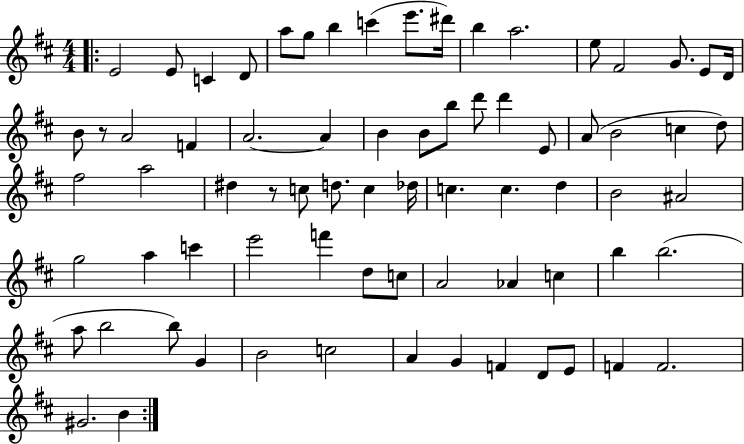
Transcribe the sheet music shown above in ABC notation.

X:1
T:
M:4/4
L:1/8
K:D
|: E4 E =C2 D | a g b2 (=c'2 e'3/2 ^d'/2) | b2 a6 | e F4 G3/2 E D/2 |
B z A4 =F2 | A6- A2 | B2 B b d' d'2 E | (A B4 =c2 d) |
f4 a4 | ^d2 z =c =d3/2 =c2 _d/2 | =c3 =c3 d2 | B4 ^A4 |
g4 a2 =c'2 | e'4 =f'2 d =c | A4 _A2 =c2 | b2 (b6 |
a b4 b) G2 | B4 =c4 | A2 G2 =F2 D E | =F2 =F6 |
^G6 B2 :|